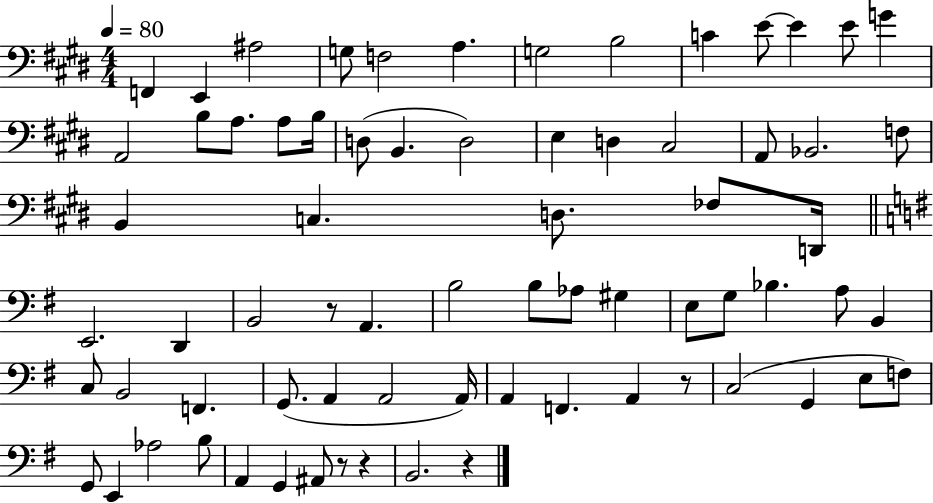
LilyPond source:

{
  \clef bass
  \numericTimeSignature
  \time 4/4
  \key e \major
  \tempo 4 = 80
  f,4 e,4 ais2 | g8 f2 a4. | g2 b2 | c'4 e'8~ e'4 e'8 g'4 | \break a,2 b8 a8. a8 b16 | d8( b,4. d2) | e4 d4 cis2 | a,8 bes,2. f8 | \break b,4 c4. d8. fes8 d,16 | \bar "||" \break \key g \major e,2. d,4 | b,2 r8 a,4. | b2 b8 aes8 gis4 | e8 g8 bes4. a8 b,4 | \break c8 b,2 f,4. | g,8.( a,4 a,2 a,16) | a,4 f,4. a,4 r8 | c2( g,4 e8 f8) | \break g,8 e,4 aes2 b8 | a,4 g,4 ais,8 r8 r4 | b,2. r4 | \bar "|."
}